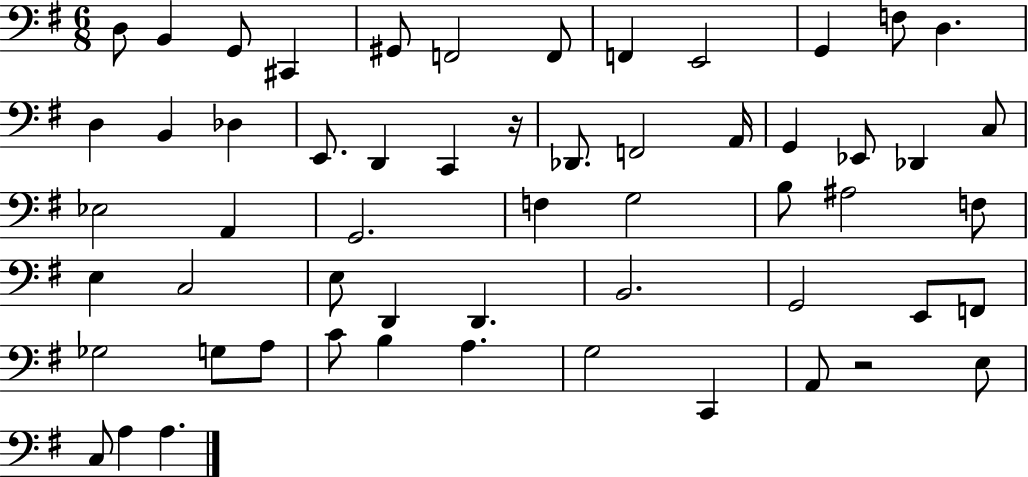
{
  \clef bass
  \numericTimeSignature
  \time 6/8
  \key g \major
  d8 b,4 g,8 cis,4 | gis,8 f,2 f,8 | f,4 e,2 | g,4 f8 d4. | \break d4 b,4 des4 | e,8. d,4 c,4 r16 | des,8. f,2 a,16 | g,4 ees,8 des,4 c8 | \break ees2 a,4 | g,2. | f4 g2 | b8 ais2 f8 | \break e4 c2 | e8 d,4 d,4. | b,2. | g,2 e,8 f,8 | \break ges2 g8 a8 | c'8 b4 a4. | g2 c,4 | a,8 r2 e8 | \break c8 a4 a4. | \bar "|."
}